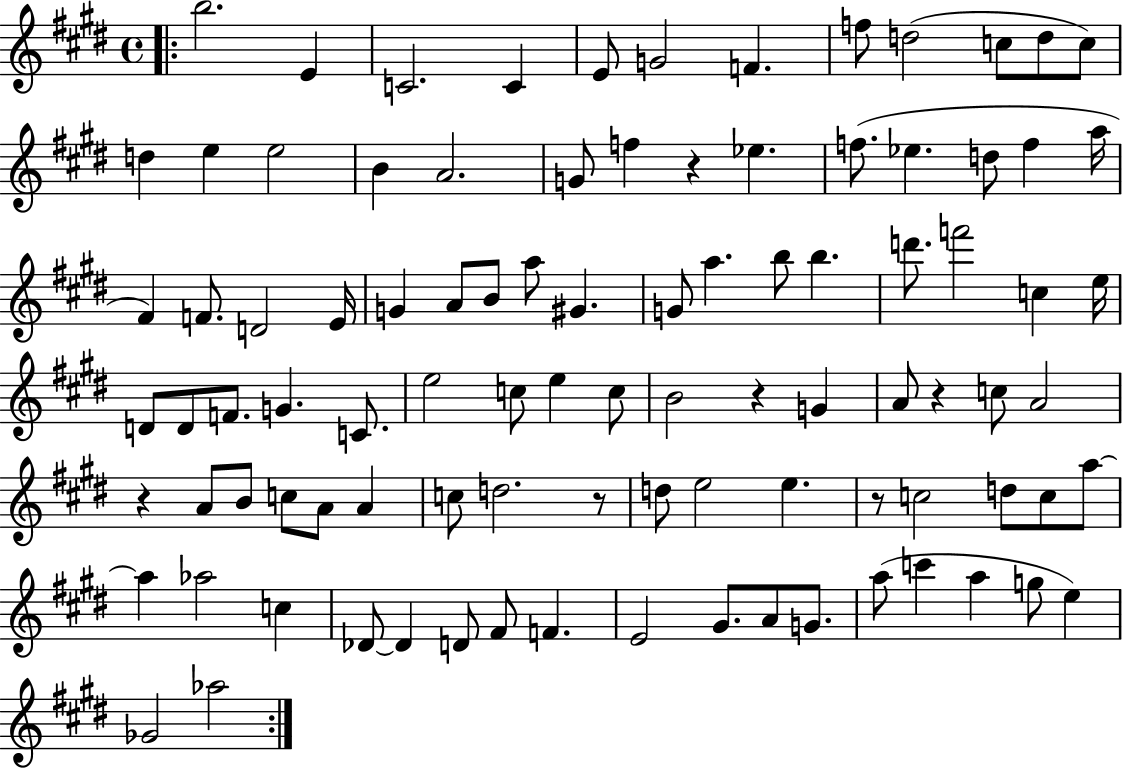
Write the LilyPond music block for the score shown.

{
  \clef treble
  \time 4/4
  \defaultTimeSignature
  \key e \major
  \repeat volta 2 { \bar ".|:" b''2. e'4 | c'2. c'4 | e'8 g'2 f'4. | f''8 d''2( c''8 d''8 c''8) | \break d''4 e''4 e''2 | b'4 a'2. | g'8 f''4 r4 ees''4. | f''8.( ees''4. d''8 f''4 a''16 | \break fis'4) f'8. d'2 e'16 | g'4 a'8 b'8 a''8 gis'4. | g'8 a''4. b''8 b''4. | d'''8. f'''2 c''4 e''16 | \break d'8 d'8 f'8. g'4. c'8. | e''2 c''8 e''4 c''8 | b'2 r4 g'4 | a'8 r4 c''8 a'2 | \break r4 a'8 b'8 c''8 a'8 a'4 | c''8 d''2. r8 | d''8 e''2 e''4. | r8 c''2 d''8 c''8 a''8~ | \break a''4 aes''2 c''4 | des'8~ des'4 d'8 fis'8 f'4. | e'2 gis'8. a'8 g'8. | a''8( c'''4 a''4 g''8 e''4) | \break ges'2 aes''2 | }
}